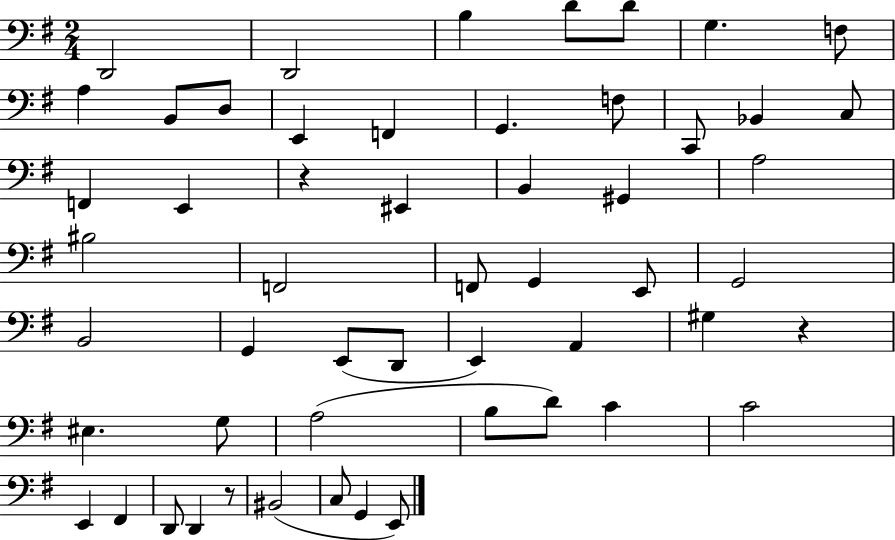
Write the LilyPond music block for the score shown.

{
  \clef bass
  \numericTimeSignature
  \time 2/4
  \key g \major
  d,2 | d,2 | b4 d'8 d'8 | g4. f8 | \break a4 b,8 d8 | e,4 f,4 | g,4. f8 | c,8 bes,4 c8 | \break f,4 e,4 | r4 eis,4 | b,4 gis,4 | a2 | \break bis2 | f,2 | f,8 g,4 e,8 | g,2 | \break b,2 | g,4 e,8( d,8 | e,4) a,4 | gis4 r4 | \break eis4. g8 | a2( | b8 d'8) c'4 | c'2 | \break e,4 fis,4 | d,8 d,4 r8 | bis,2( | c8 g,4 e,8) | \break \bar "|."
}